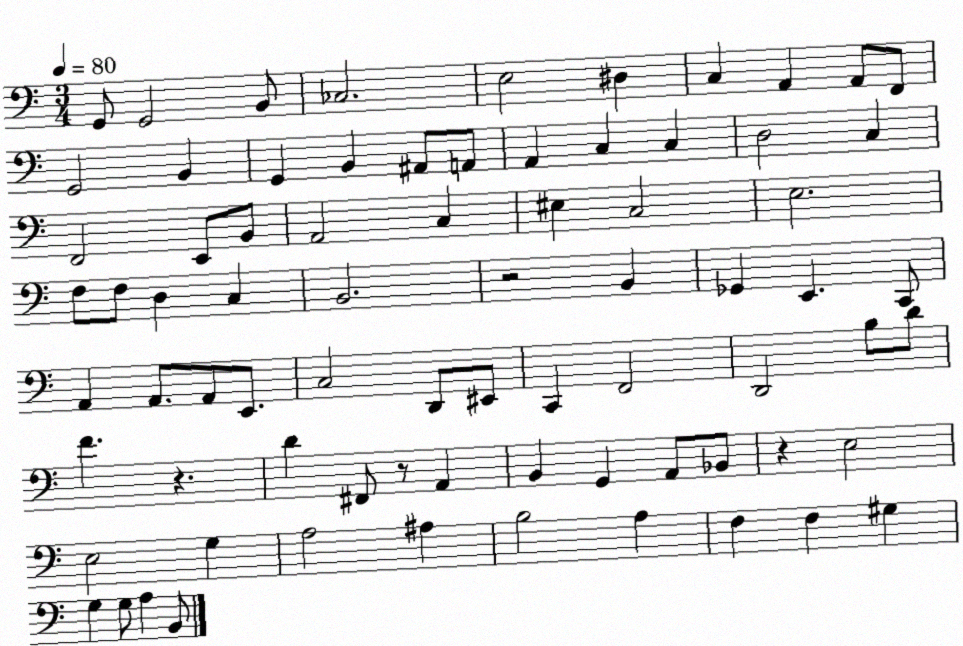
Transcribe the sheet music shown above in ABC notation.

X:1
T:
M:3/4
L:1/8
Q:1/4=80
K:C clef=bass
G,, G,,4 B,, | _C,6 | E,4 ^D,2 | C,2 A,,2 A,, F,, |
G,,4 B,,2 | G,,2 B,,2 ^A,, =A,, | A,,2 C,2 C,2 | D,4 C,2 |
F,,4 E,, B,, | A,,4 C,2 | ^E,2 C,4 | E,6 |
F, F, D,2 C,2 | B,,6 | z4 B,,2 | _G,,2 E,,3 C,, |
A,,2 A,,3/2 A,, E,,3/2 | C,4 D,, ^E,, | C,,2 F,,4 | D,,4 B, D |
F3 z3 | D2 ^F,, z A,,2 | B,,2 G,,2 A,, _B,, | z2 E,4 |
E,4 G,2 | A,4 ^A,2 | B,4 A,2 | F,2 F,2 ^G,2 |
G,2 G, A,2 B,, |]